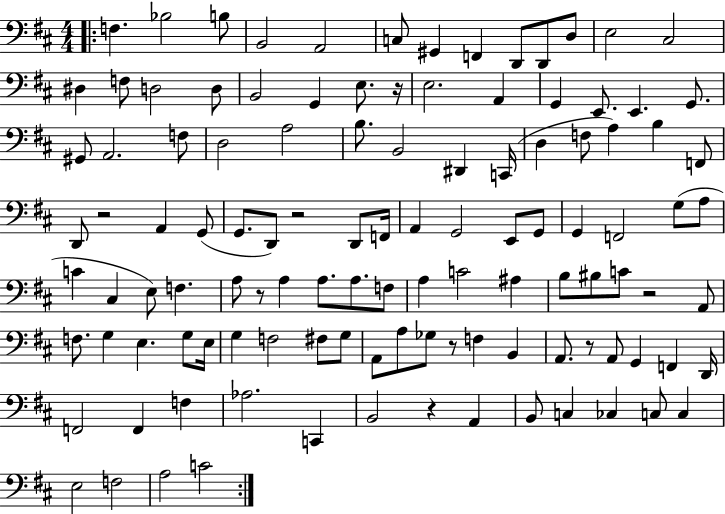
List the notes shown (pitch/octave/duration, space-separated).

F3/q. Bb3/h B3/e B2/h A2/h C3/e G#2/q F2/q D2/e D2/e D3/e E3/h C#3/h D#3/q F3/e D3/h D3/e B2/h G2/q E3/e. R/s E3/h. A2/q G2/q E2/e. E2/q. G2/e. G#2/e A2/h. F3/e D3/h A3/h B3/e. B2/h D#2/q C2/s D3/q F3/e A3/q B3/q F2/e D2/e R/h A2/q G2/e G2/e. D2/e R/h D2/e F2/s A2/q G2/h E2/e G2/e G2/q F2/h G3/e A3/e C4/q C#3/q E3/e F3/q. A3/e R/e A3/q A3/e. A3/e. F3/e A3/q C4/h A#3/q B3/e B#3/e C4/e R/h A2/e F3/e. G3/q E3/q. G3/e E3/s G3/q F3/h F#3/e G3/e A2/e A3/e Gb3/e R/e F3/q B2/q A2/e. R/e A2/e G2/q F2/q D2/s F2/h F2/q F3/q Ab3/h. C2/q B2/h R/q A2/q B2/e C3/q Cb3/q C3/e C3/q E3/h F3/h A3/h C4/h